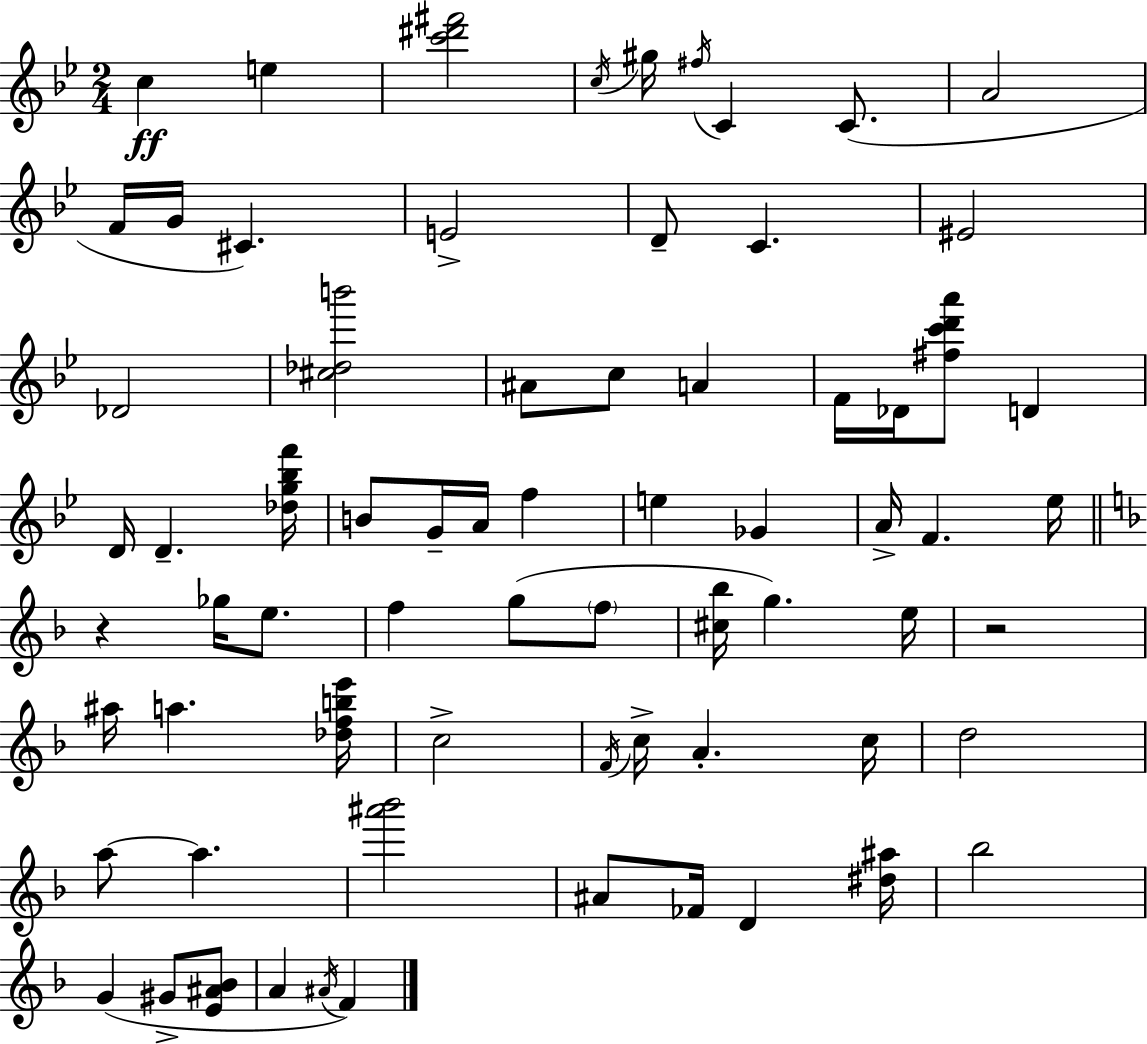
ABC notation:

X:1
T:
M:2/4
L:1/8
K:Gm
!ff!c2 =e2 | [c'^d'^f']4 | {/c/2} ^g/2 {/^f/2} C2 (C3/2 | A4 |
F/2 G/2 ^C3) | !accent!=E4 | !tenuto!D C3 | ^E4 |
_D4 | [^c_d=b']4 | ^A c =A2 | F/2 _D/2 [^fc'=d'a'] =D2 |
D/2 !tenuto!D3 [_dgbf']/2 | =B !tenuto!G/2 A/2 f2 | =e2 _G2 | !accent!A/2 F3 e/2 ||
K:F
z2 _g/2 e3/2 | f2 (g f | [^cb]/2 g3) e/2 | z4 |
^a/2 =a3 [_df=be']/2 | !accent!c4 | {/F/2} !accent!c/2 .A3 c/2 | d4 |
a- a3 | [^a'b']4 | ^A _F/2 D2 [^d^a]/2 | b4 |
(G2 !accent!^G [E^AB] | A2 {/^A/2} F2) |]